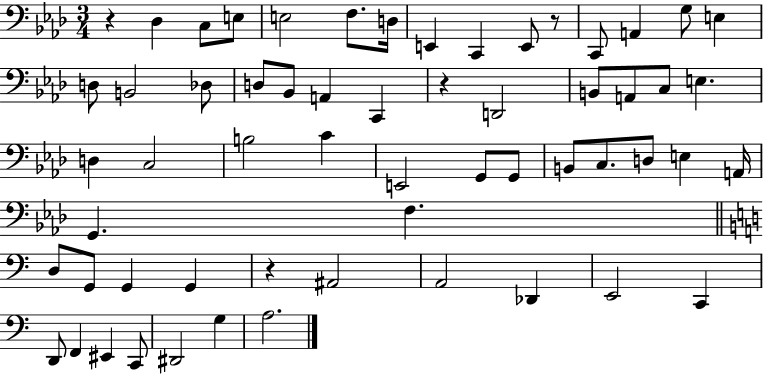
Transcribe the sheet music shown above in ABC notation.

X:1
T:
M:3/4
L:1/8
K:Ab clef=bass
z2 D,2 C, =E, | =E,4 F,3/2 =D,/2 | =E,,2 C,,2 =E,, z | C,, =A,,2 G, =E,2 |
=D, =B,,4 _D, | =D, B,, =A,,2 C,,2 | z2 =D,,4 | =B,, =A,, C, =E,3 |
=D,2 C,4 | =B,4 C2 | =E,,4 G,, G,, | =B,, C,3/2 =D, =E,2 =A,,/2 |
G,,3 F,3 ||
K:Am clef=bass
D, G,, G,,2 G,,2 | z2 ^A,,4 | A,,4 _D,,2 | E,,4 C,,2 |
D,, F,,2 ^E,,2 C,, | ^D,,4 G,2 | A,6 |]